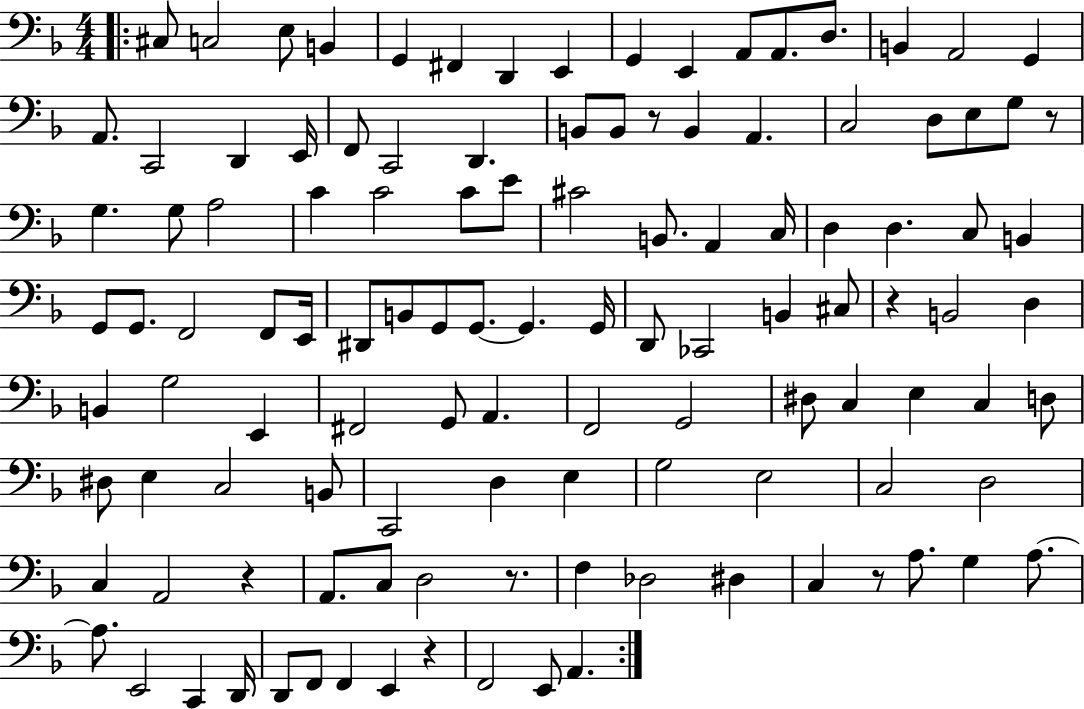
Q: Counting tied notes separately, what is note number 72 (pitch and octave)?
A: D#3